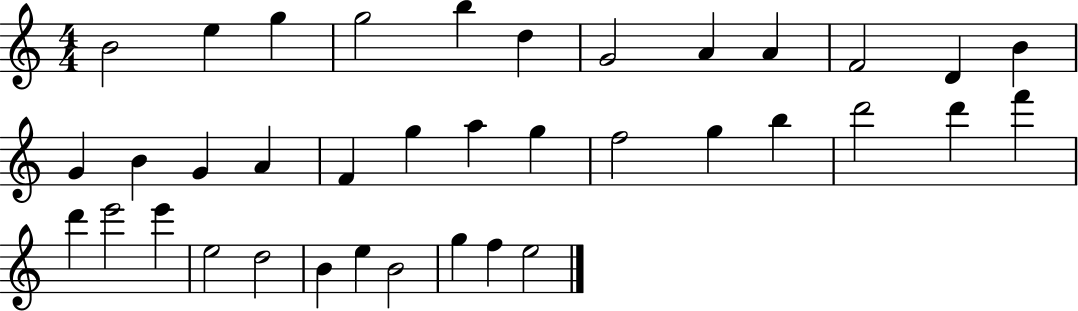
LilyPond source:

{
  \clef treble
  \numericTimeSignature
  \time 4/4
  \key c \major
  b'2 e''4 g''4 | g''2 b''4 d''4 | g'2 a'4 a'4 | f'2 d'4 b'4 | \break g'4 b'4 g'4 a'4 | f'4 g''4 a''4 g''4 | f''2 g''4 b''4 | d'''2 d'''4 f'''4 | \break d'''4 e'''2 e'''4 | e''2 d''2 | b'4 e''4 b'2 | g''4 f''4 e''2 | \break \bar "|."
}